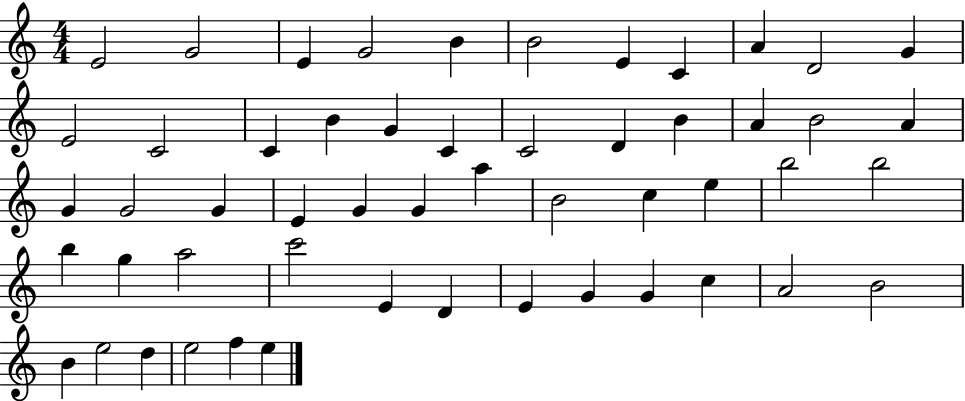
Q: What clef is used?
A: treble